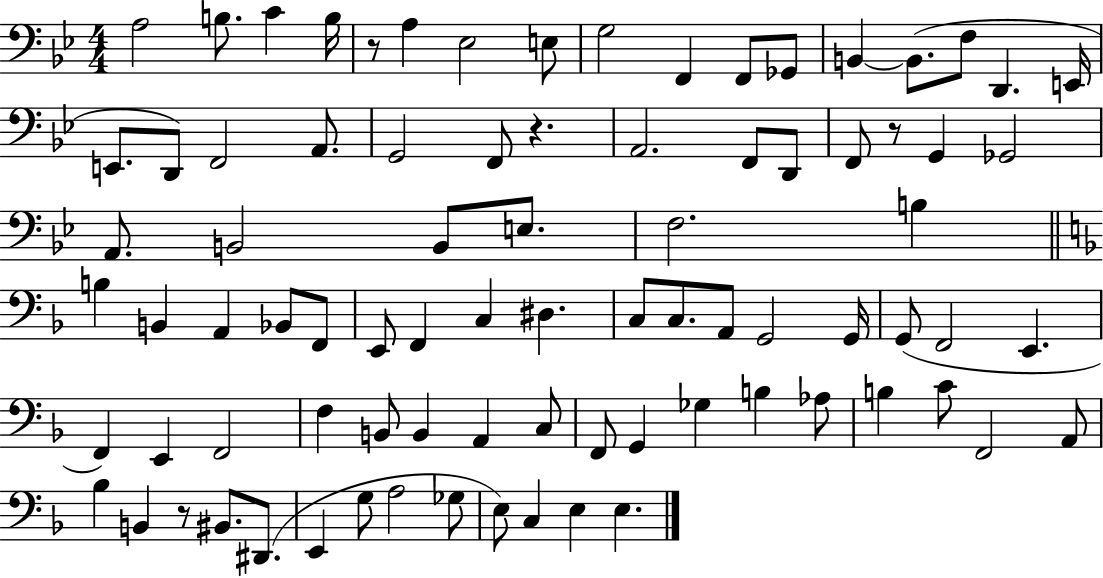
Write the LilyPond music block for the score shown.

{
  \clef bass
  \numericTimeSignature
  \time 4/4
  \key bes \major
  a2 b8. c'4 b16 | r8 a4 ees2 e8 | g2 f,4 f,8 ges,8 | b,4~ b,8.( f8 d,4. e,16 | \break e,8. d,8) f,2 a,8. | g,2 f,8 r4. | a,2. f,8 d,8 | f,8 r8 g,4 ges,2 | \break a,8. b,2 b,8 e8. | f2. b4 | \bar "||" \break \key f \major b4 b,4 a,4 bes,8 f,8 | e,8 f,4 c4 dis4. | c8 c8. a,8 g,2 g,16 | g,8( f,2 e,4. | \break f,4) e,4 f,2 | f4 b,8 b,4 a,4 c8 | f,8 g,4 ges4 b4 aes8 | b4 c'8 f,2 a,8 | \break bes4 b,4 r8 bis,8. dis,8.( | e,4 g8 a2 ges8 | e8) c4 e4 e4. | \bar "|."
}